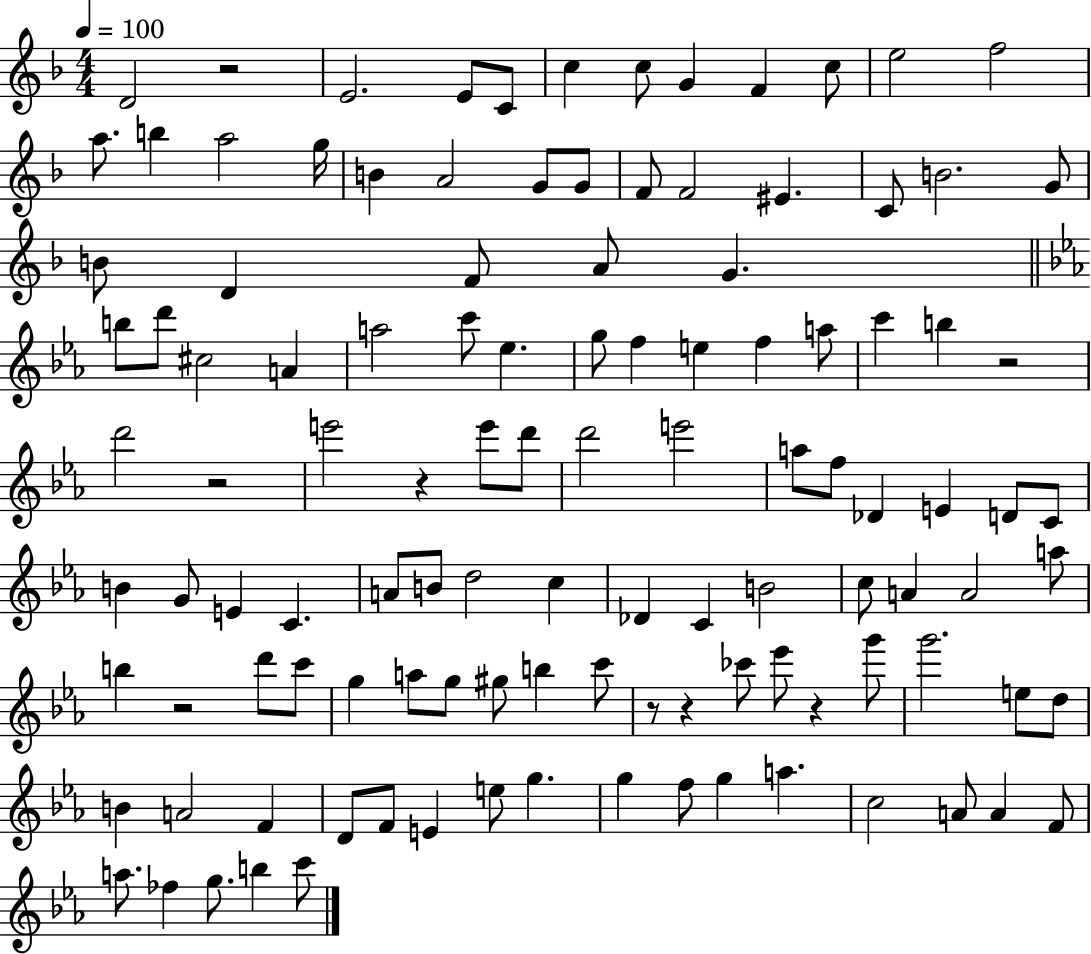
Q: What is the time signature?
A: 4/4